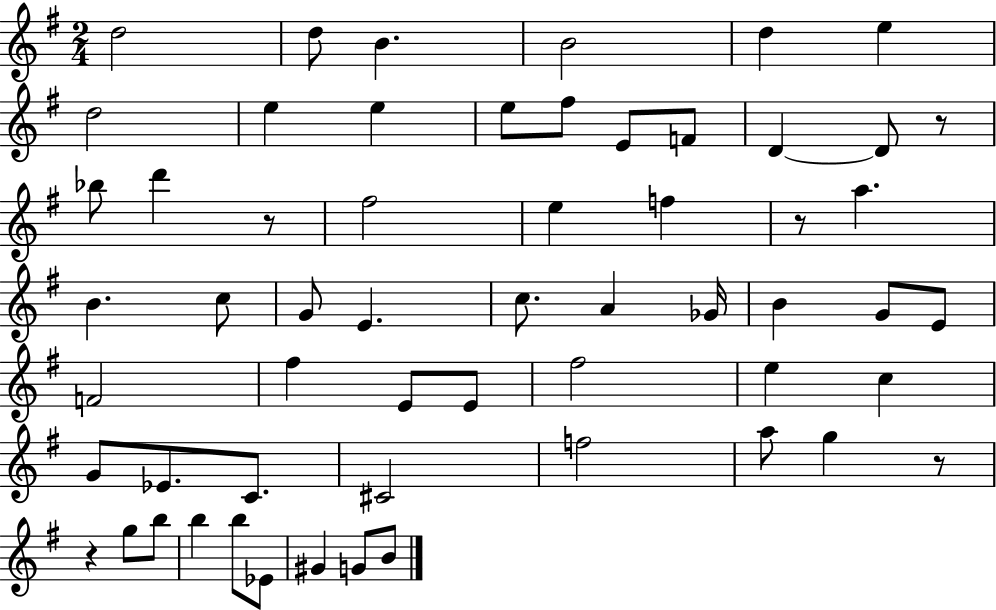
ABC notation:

X:1
T:
M:2/4
L:1/8
K:G
d4 | d B3 | B4 | d2 e2 |
d4 | e2 e2 | e f E =F | D2- D z |
_b d'2 z | f4 | e2 =f2 | z a3 |
B3 c | G E3 | c3/2 A2 _G/2 | B2 G E |
=F4 | f2 E E | f4 | e2 c2 |
G _E3/2 C3/2 | ^C4 | =f4 | a g2 z |
z2 g b | b2 b _E | ^G2 =G B |]